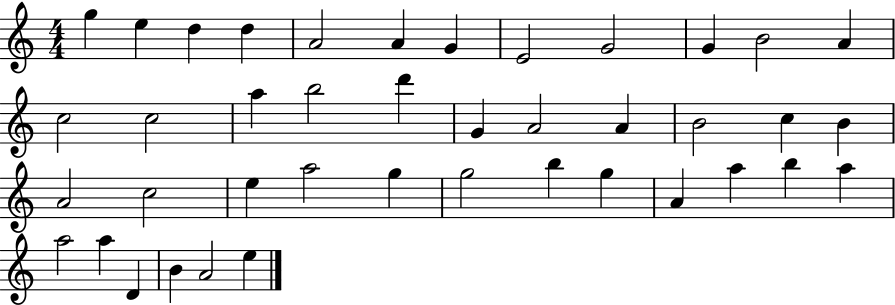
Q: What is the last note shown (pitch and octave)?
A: E5